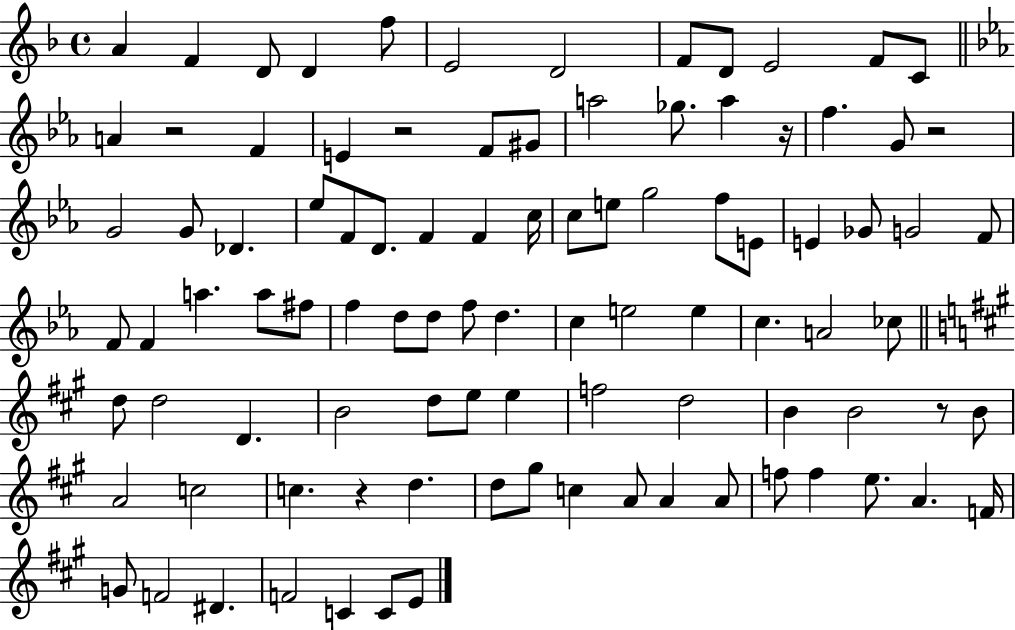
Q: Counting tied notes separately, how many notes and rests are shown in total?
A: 96